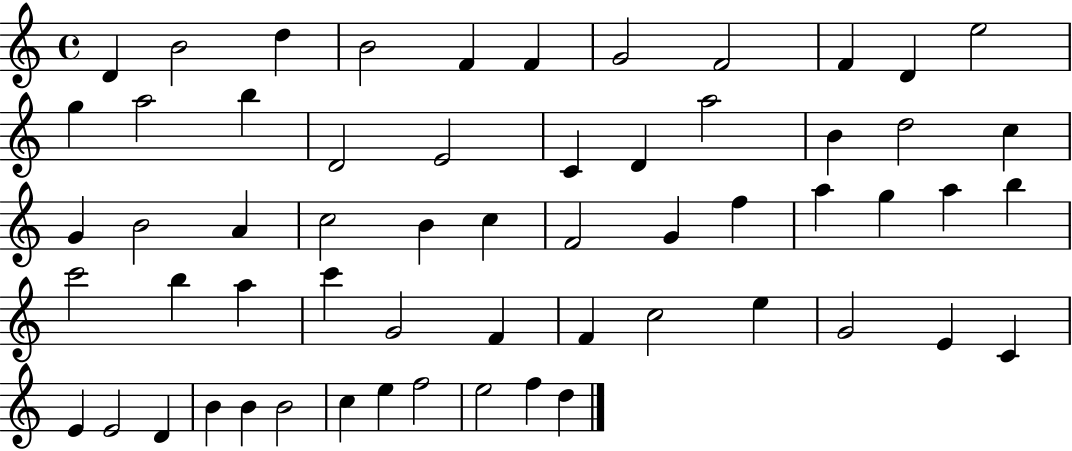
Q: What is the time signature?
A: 4/4